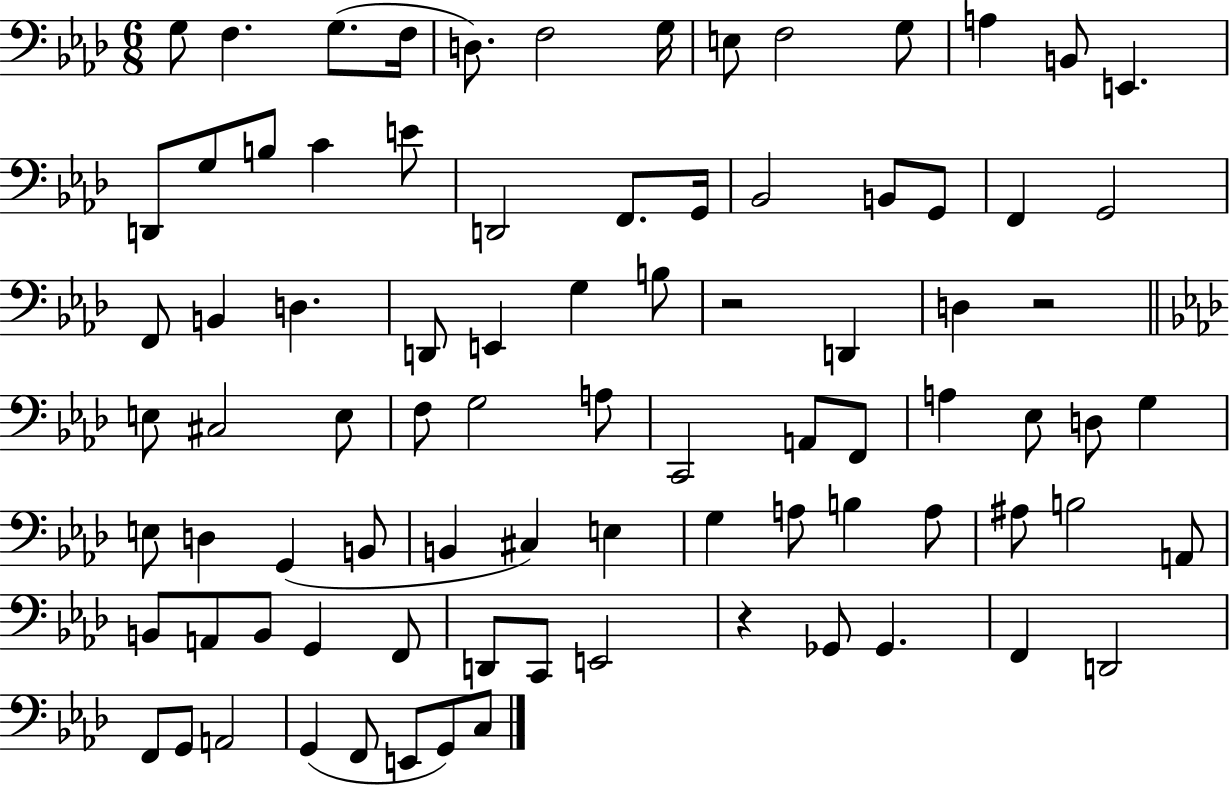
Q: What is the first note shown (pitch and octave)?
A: G3